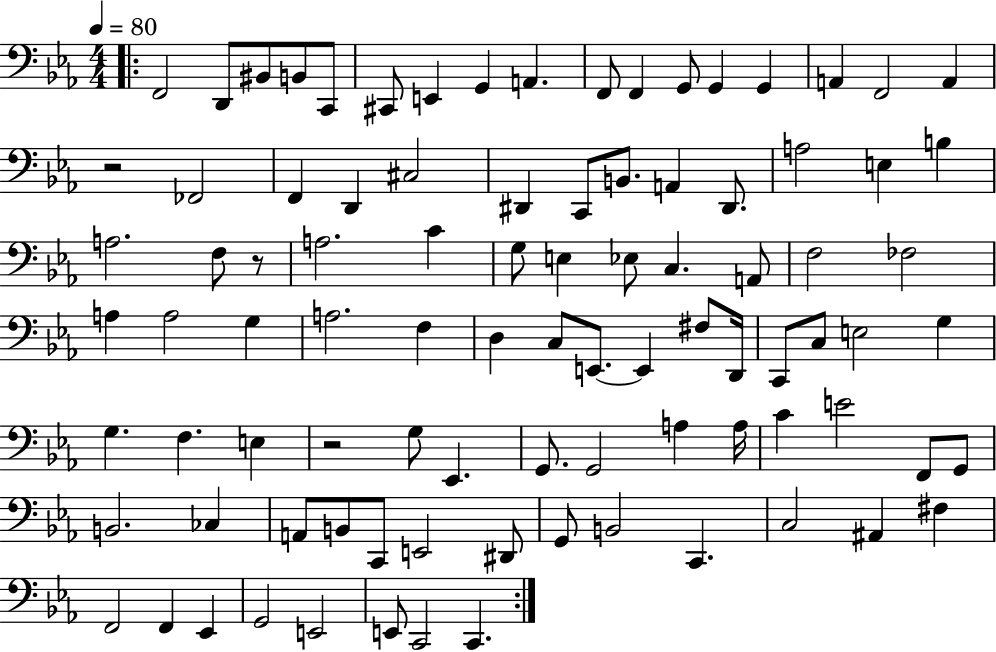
{
  \clef bass
  \numericTimeSignature
  \time 4/4
  \key ees \major
  \tempo 4 = 80
  \repeat volta 2 { \bar ".|:" f,2 d,8 bis,8 b,8 c,8 | cis,8 e,4 g,4 a,4. | f,8 f,4 g,8 g,4 g,4 | a,4 f,2 a,4 | \break r2 fes,2 | f,4 d,4 cis2 | dis,4 c,8 b,8. a,4 dis,8. | a2 e4 b4 | \break a2. f8 r8 | a2. c'4 | g8 e4 ees8 c4. a,8 | f2 fes2 | \break a4 a2 g4 | a2. f4 | d4 c8 e,8.~ e,4 fis8 d,16 | c,8 c8 e2 g4 | \break g4. f4. e4 | r2 g8 ees,4. | g,8. g,2 a4 a16 | c'4 e'2 f,8 g,8 | \break b,2. ces4 | a,8 b,8 c,8 e,2 dis,8 | g,8 b,2 c,4. | c2 ais,4 fis4 | \break f,2 f,4 ees,4 | g,2 e,2 | e,8 c,2 c,4. | }
}